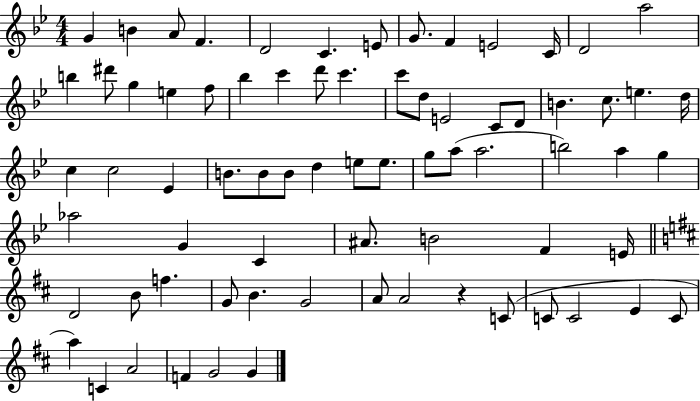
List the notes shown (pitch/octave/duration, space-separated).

G4/q B4/q A4/e F4/q. D4/h C4/q. E4/e G4/e. F4/q E4/h C4/s D4/h A5/h B5/q D#6/e G5/q E5/q F5/e Bb5/q C6/q D6/e C6/q. C6/e D5/e E4/h C4/e D4/e B4/q. C5/e. E5/q. D5/s C5/q C5/h Eb4/q B4/e. B4/e B4/e D5/q E5/e E5/e. G5/e A5/e A5/h. B5/h A5/q G5/q Ab5/h G4/q C4/q A#4/e. B4/h F4/q E4/s D4/h B4/e F5/q. G4/e B4/q. G4/h A4/e A4/h R/q C4/e C4/e C4/h E4/q C4/e A5/q C4/q A4/h F4/q G4/h G4/q